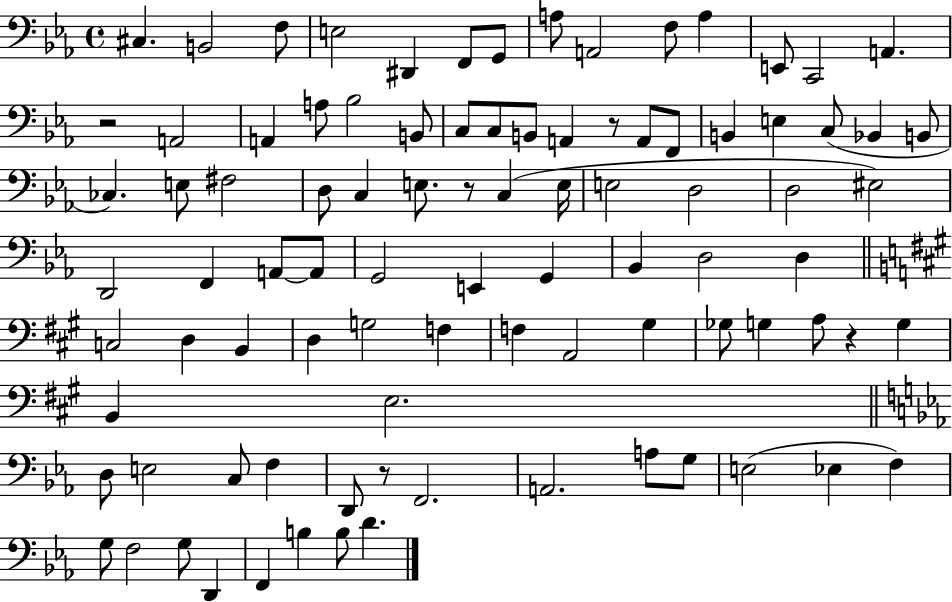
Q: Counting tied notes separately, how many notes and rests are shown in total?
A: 92